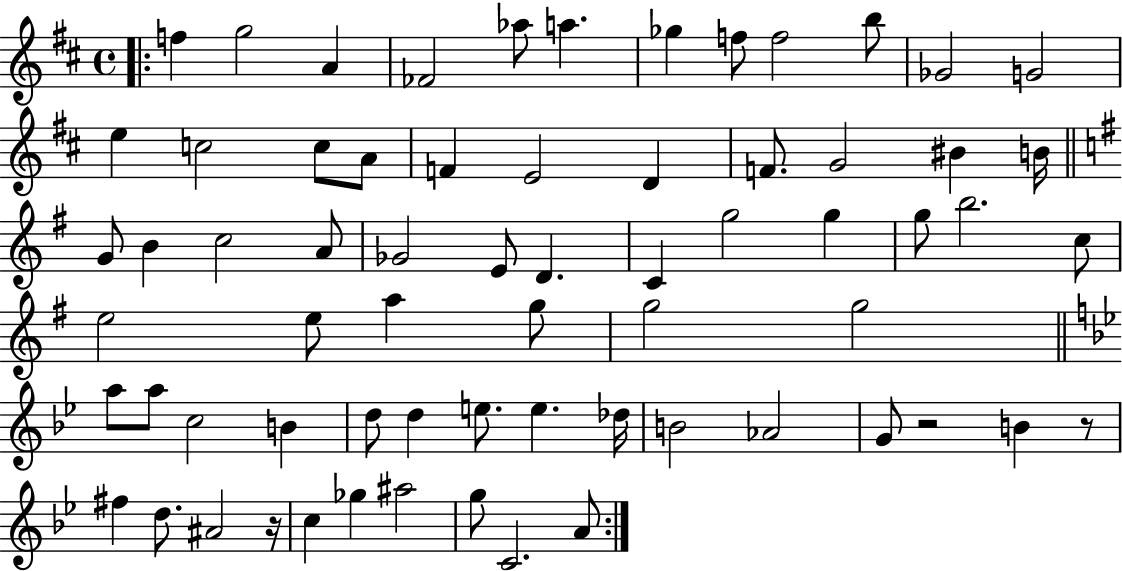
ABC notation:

X:1
T:
M:C
L:1/8
K:D
|: =f2 g4 A2 | _F4 _a =a3 | _g2 =f =f4 b | _G4 =G4 |
e2 =c4 =c A | =F2 E4 D2 | =F3/2 G4 ^B2 =B/2 ||
K:G
G B2 c4 A | _G4 E D3 | C2 g4 g2 | g b6 c |
e4 e a2 g | g4 g4 ||
K:Bb
a a c4 =B2 | d d2 =e3/2 =e3 _d/2 | =B4 _A4 | G z4 =B2 z |
^f2 d3/2 ^A4 z/2 | c2 _g2 ^a4 | g C6 A :|